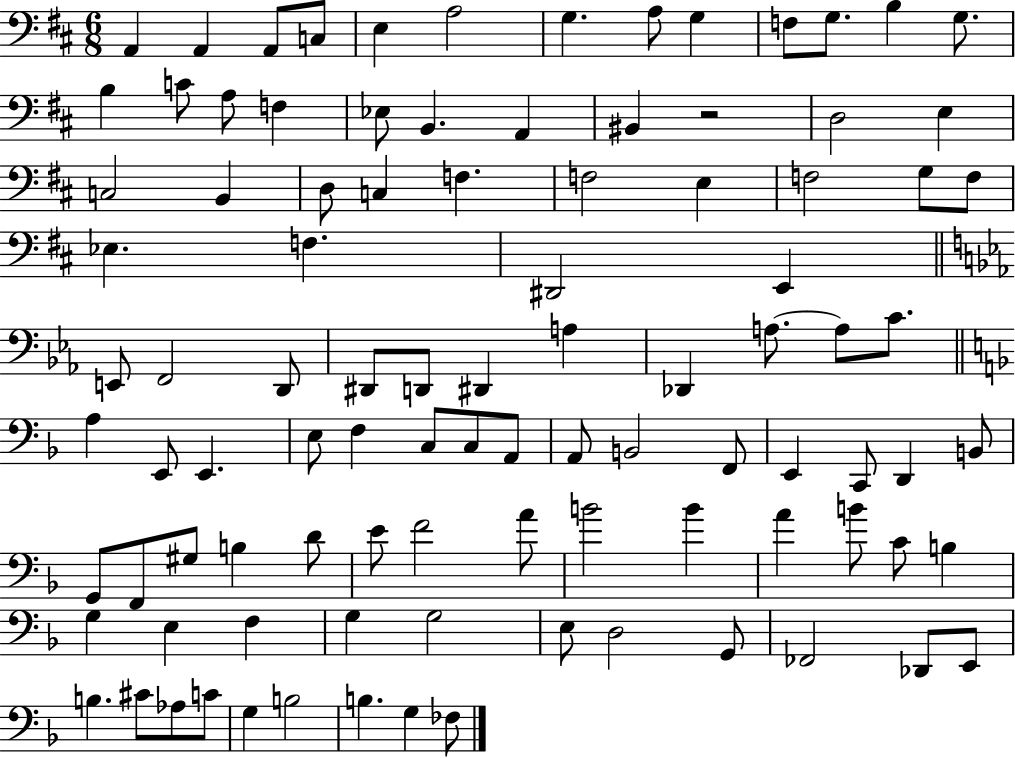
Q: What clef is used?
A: bass